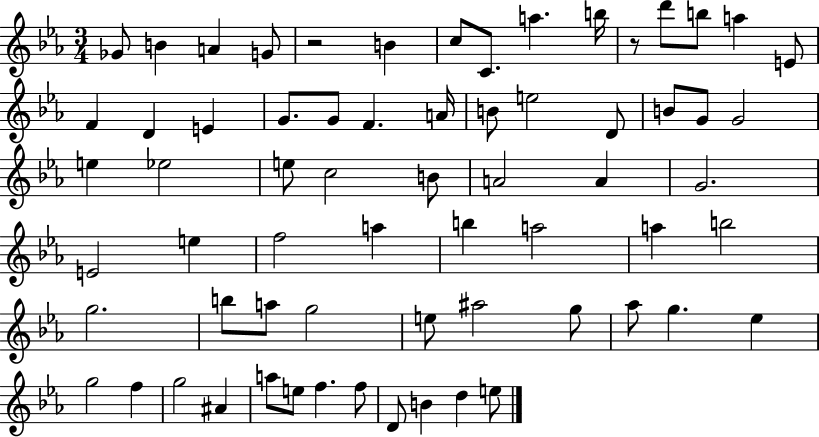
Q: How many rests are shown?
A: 2